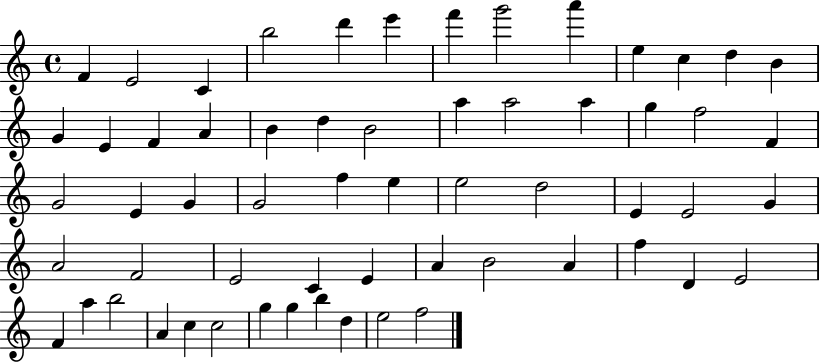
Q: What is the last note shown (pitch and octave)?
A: F5